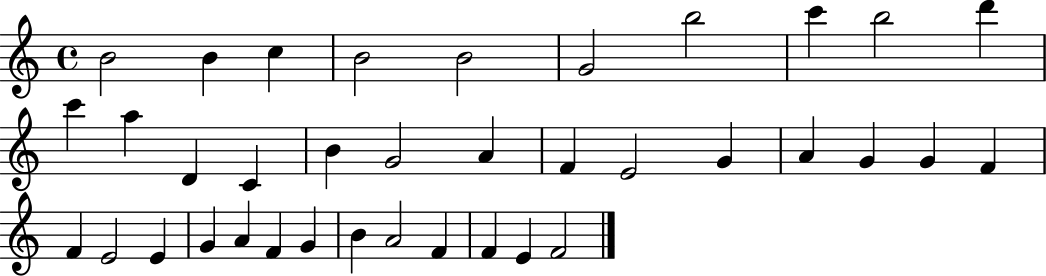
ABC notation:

X:1
T:
M:C
L:1/8
K:C
B4 B2 c2 | B4 B4 | G4 b4 | c'2 b4 d'2 |
c'2 a2 D2 C2 | B2 G4 A2 | F2 E4 G2 | A2 G2 G2 F2 |
F2 E4 E2 | G2 A2 F2 G2 | B2 A4 F2 | F2 E2 F4 |]